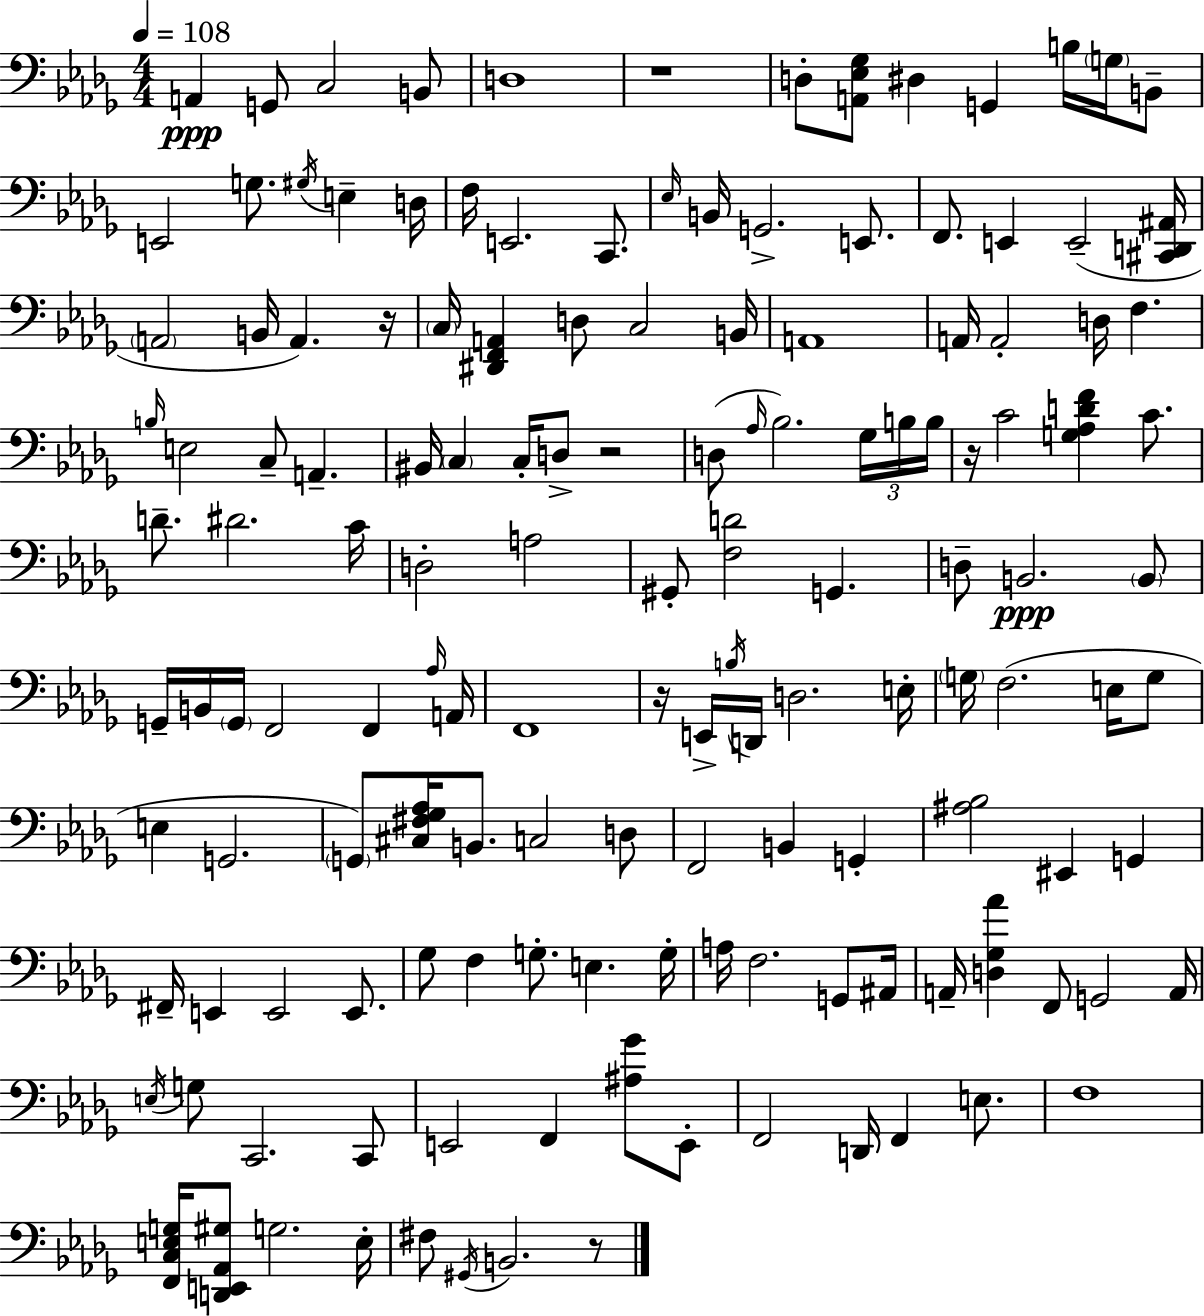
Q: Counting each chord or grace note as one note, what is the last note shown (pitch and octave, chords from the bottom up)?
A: B2